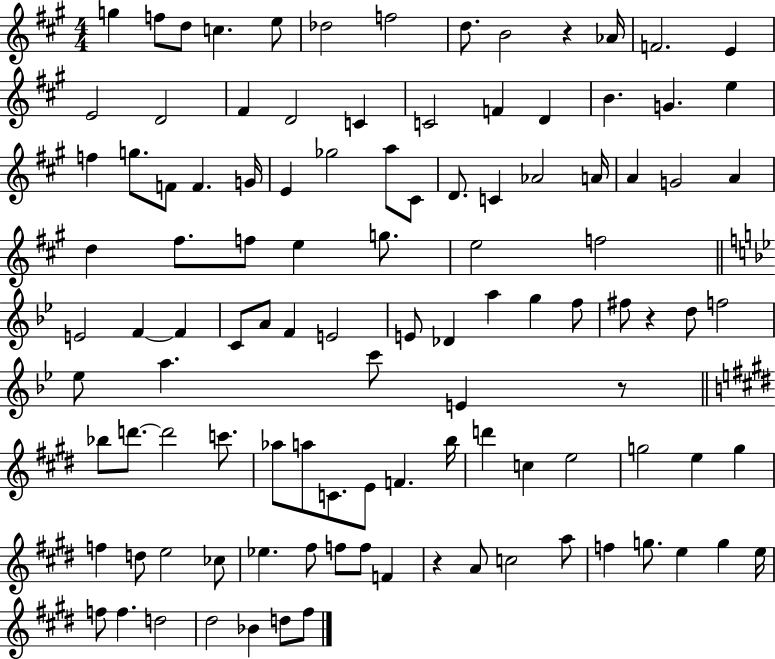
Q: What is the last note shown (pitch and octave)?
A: F#5